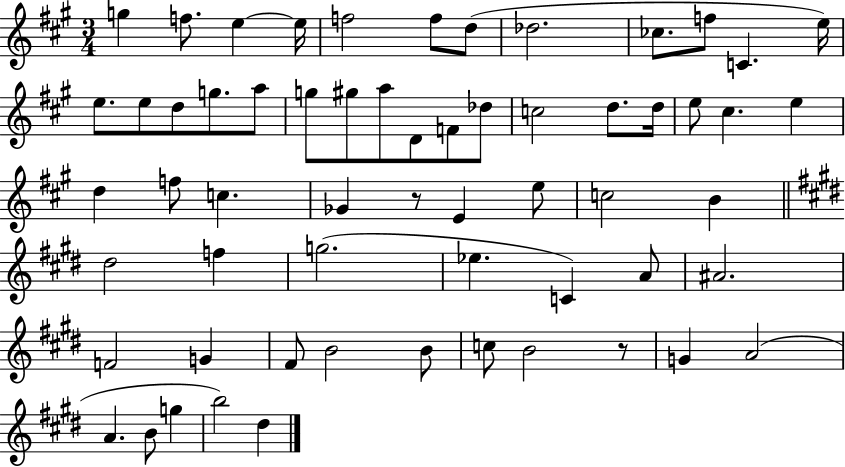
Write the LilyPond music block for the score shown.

{
  \clef treble
  \numericTimeSignature
  \time 3/4
  \key a \major
  g''4 f''8. e''4~ e''16 | f''2 f''8 d''8( | des''2. | ces''8. f''8 c'4. e''16) | \break e''8. e''8 d''8 g''8. a''8 | g''8 gis''8 a''8 d'8 f'8 des''8 | c''2 d''8. d''16 | e''8 cis''4. e''4 | \break d''4 f''8 c''4. | ges'4 r8 e'4 e''8 | c''2 b'4 | \bar "||" \break \key e \major dis''2 f''4 | g''2.( | ees''4. c'4) a'8 | ais'2. | \break f'2 g'4 | fis'8 b'2 b'8 | c''8 b'2 r8 | g'4 a'2( | \break a'4. b'8 g''4 | b''2) dis''4 | \bar "|."
}